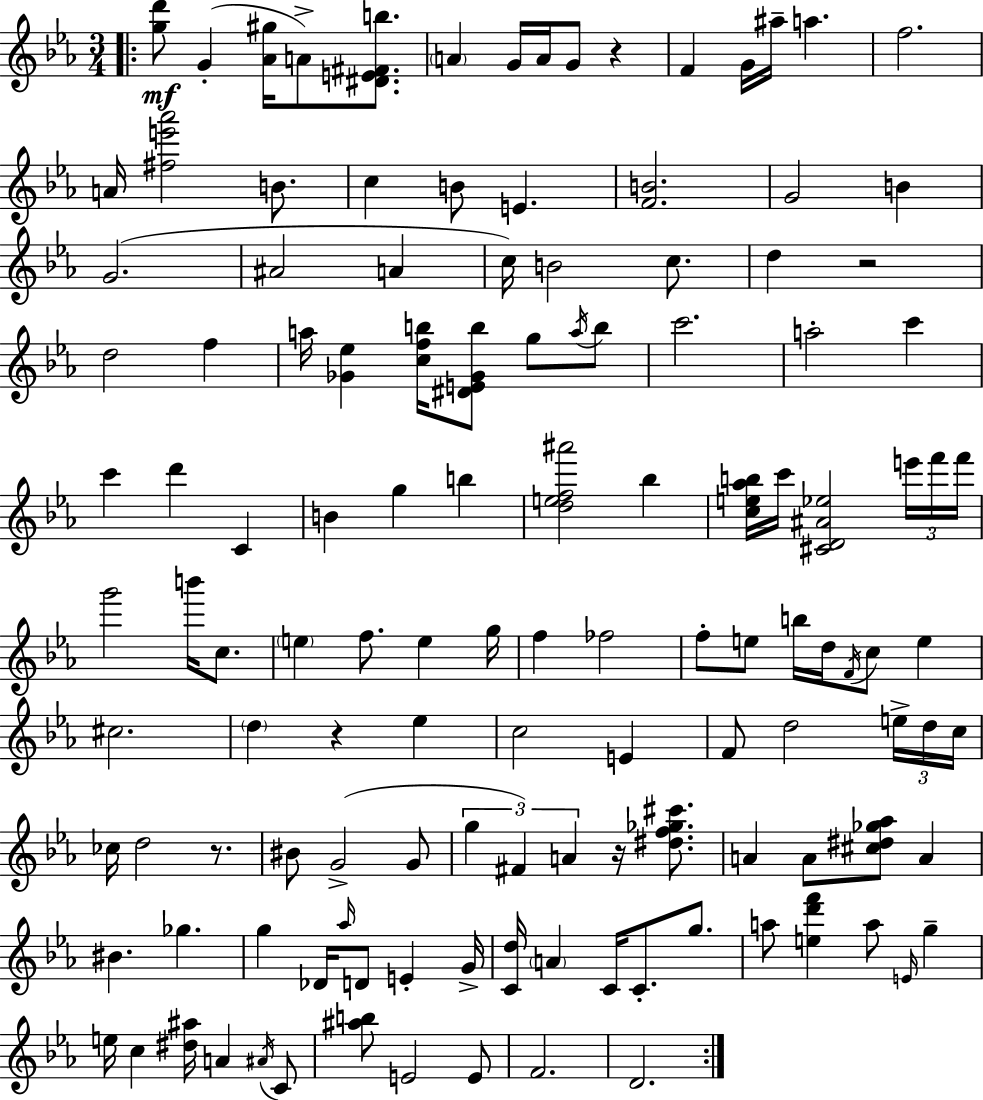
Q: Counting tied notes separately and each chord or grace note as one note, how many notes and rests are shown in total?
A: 129